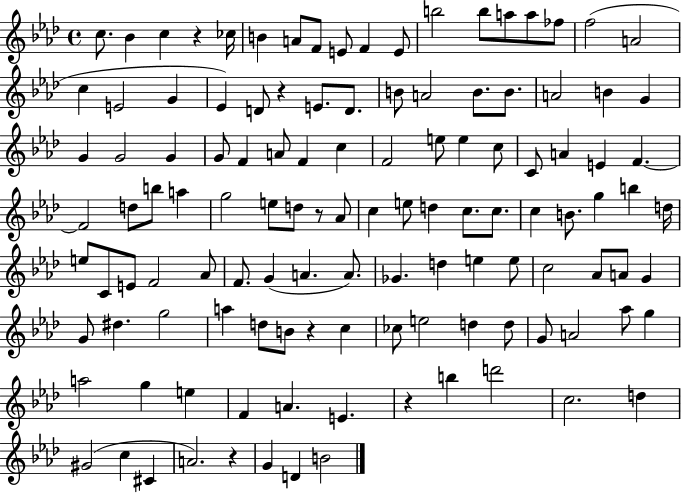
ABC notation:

X:1
T:
M:C
L:1/8
K:Ab
c3/2 B2 c2 z2 _c/2 | =B2 =A F =E F2 =E | =b4 =b =a =a _f | (f4 =A4 |
c2 =E4 G2 | E2) =D z2 =E3/2 =D3/2 | =B =A4 =B3/2 =B3/2 | =A4 =B2 G2 |
G2 G4 G2 | G F2 =A F2 c2 | F4 =e =e2 c | C =A2 =E2 F3- |
F4 =d =b =a2 | g4 =e =d z A | c2 =e =d2 c3/2 c3/2 | c2 =B3/2 g2 =b2 =d/2 |
=e C =E F4 A | F3/2 (G2 =A3 =A3/2) | _G3 =d2 =e2 =e | c4 A =A G2 |
G ^d3 g4 | =a2 =d =B z2 c2 | _c =e4 =d2 =d | G =A4 _a g2 |
=a4 g2 =e2 | F2 =A3 =E3 | z2 =b2 =d'4 | c6 =d2 |
(^G4 c2 ^C2 | =A6) z2 | G2 =D2 =B4 |]